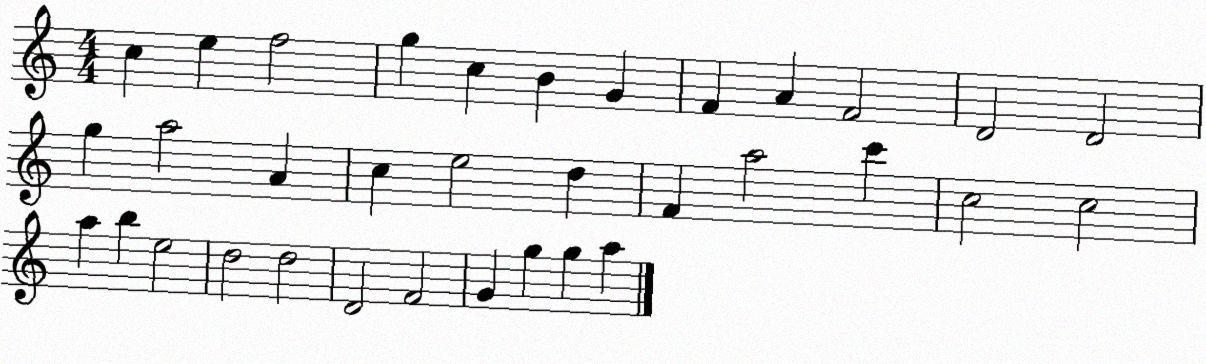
X:1
T:
M:4/4
L:1/8
K:C
c2 e2 f4 | g2 c2 B2 G2 | F2 A2 F4 | D4 D4 |
g2 a4 A2 | c2 e4 d2 | F2 a4 c'2 | c4 c4 |
a2 b2 e4 | d4 d4 | D4 F4 | G2 g2 g2 a2 |]